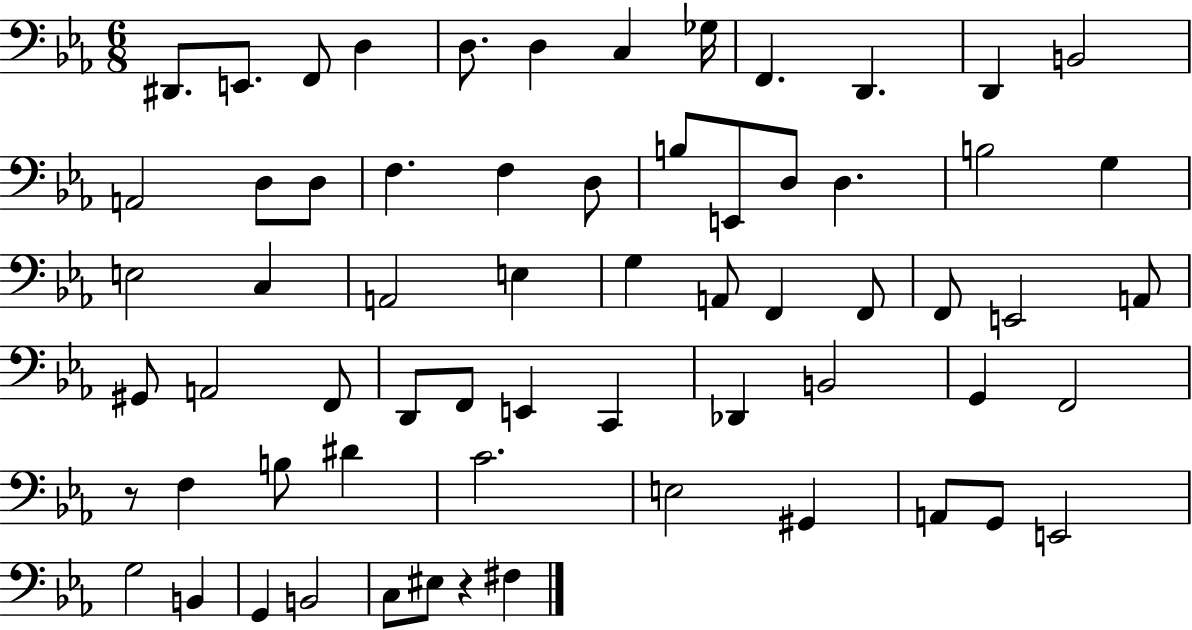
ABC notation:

X:1
T:
M:6/8
L:1/8
K:Eb clef=bass
^D,,3/2 =E,,3/2 F,, =D,2 | D,3/2 D,2 C,2 _G,/2 | F,,3 D,,3 | D,,2 =B,,4 |
=A,,4 D, D, | F,3 F,2 D, | =B, =E,, D, D,3 | =B,4 G,2 |
=E,4 C,2 | =A,,4 =E,2 | G,2 =A,, F,,2 F,, | F,, =E,,4 =A,, |
^G,, =A,,4 F,, | D,, F,, =E,,2 C,,2 | _D,,2 =B,,4 | G,,2 F,,4 |
z F,2 =B, ^D2 | C6 | =E,4 ^G,,2 | =A,, G,, =E,,4 |
G,4 =B,,2 | G,,2 =B,,4 | C, ^E, z2 ^F,2 |]